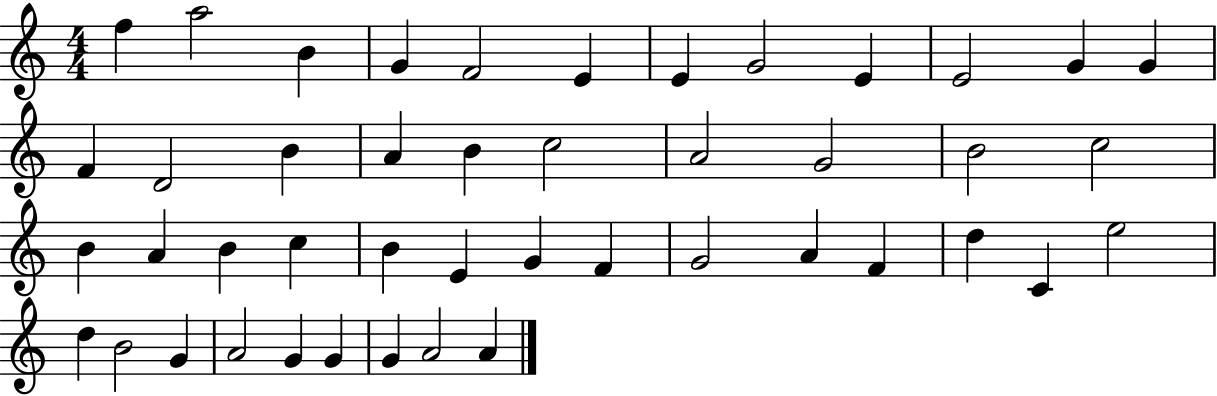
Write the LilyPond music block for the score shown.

{
  \clef treble
  \numericTimeSignature
  \time 4/4
  \key c \major
  f''4 a''2 b'4 | g'4 f'2 e'4 | e'4 g'2 e'4 | e'2 g'4 g'4 | \break f'4 d'2 b'4 | a'4 b'4 c''2 | a'2 g'2 | b'2 c''2 | \break b'4 a'4 b'4 c''4 | b'4 e'4 g'4 f'4 | g'2 a'4 f'4 | d''4 c'4 e''2 | \break d''4 b'2 g'4 | a'2 g'4 g'4 | g'4 a'2 a'4 | \bar "|."
}